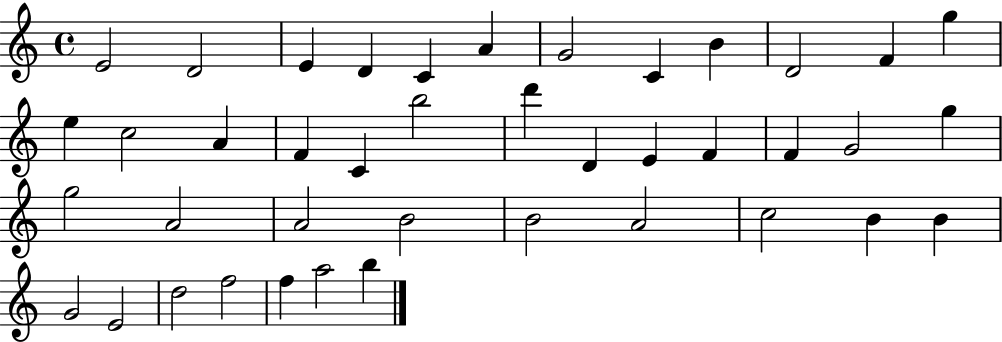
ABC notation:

X:1
T:
M:C
L:1/8
K:C
E4 D4 | E2 D2 C2 A2 | G4 C2 B2 | D4 F2 g2 |
e2 c4 A2 | F2 C2 b4 | d'2 D2 E2 F2 | F2 G4 g2 |
g4 A4 | A4 B4 | B4 A4 | c4 B2 B2 |
G4 E4 | d4 f4 | f2 a4 b2 |]